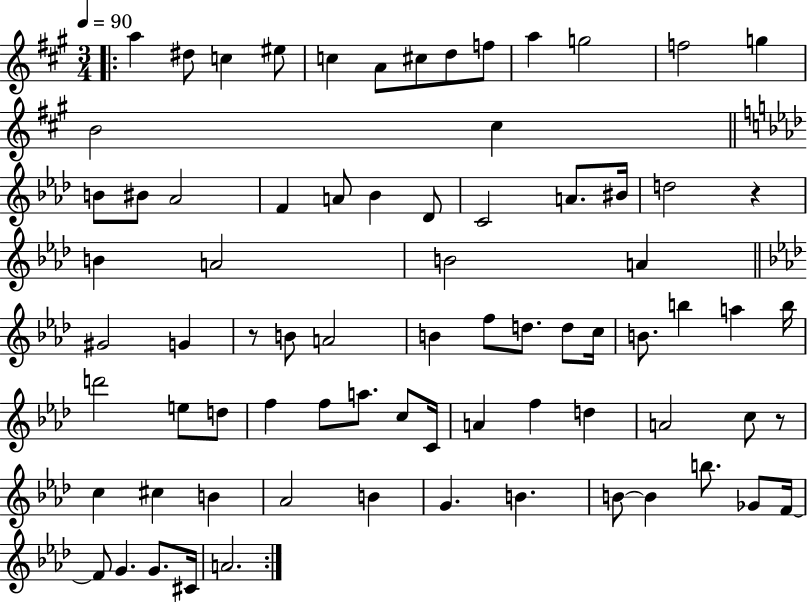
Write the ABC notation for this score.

X:1
T:
M:3/4
L:1/8
Q:1/4=90
K:A
|: a2 ^d =c2 ^e | =c2 A ^c d =f | a2 =g4 | =f4 =g2 |
B4 c2 ||
K:Ab
=B ^B A4 | F2 =A B2 D | C4 =A3/2 ^B/2 | =d4 z2 |
=B2 =A4 | =B4 =A2 ||
K:Fm
^G4 =G2 | z =B =A4 | =B2 f =d3/2 =d c/2 | =B3/2 =b2 =a2 =b/2 |
=d'4 =e =d | f2 f =a3/2 c C/2 | =A2 f2 =d2 | =A4 c z |
c2 ^c2 =B2 | A4 =B2 | G3 =B3 | =B- =B2 =b3/2 _G F/2- |
F G3 G3/2 ^C/2 | =A6 :|